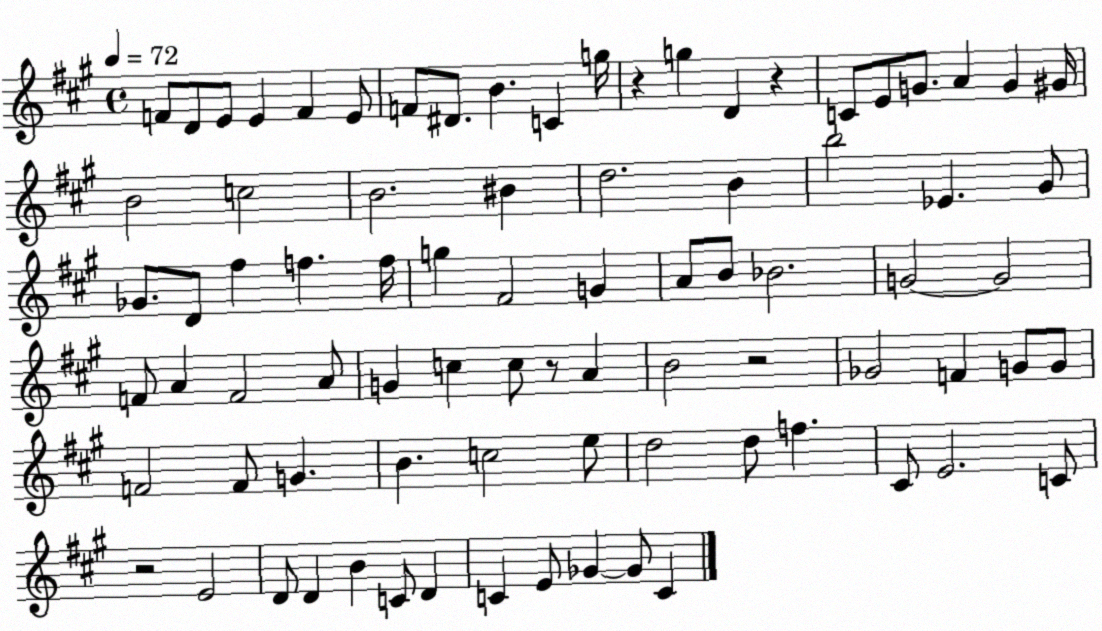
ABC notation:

X:1
T:
M:C
L:1/8
Q:1/4=72
K:A
=F D E E2 =F2 E | =F ^D3/2 B3 =C2 =g/2 | z2 =g2 D2 z2 | =C E =G3/2 A2 =G2 ^G/2 |
B4 =c4 | B6 ^B2 | d6 B2 | b4 _E3 G |
_G3/2 D f2 =f3 =f/2 | =g2 F4 =G2 | A B _B6 | =G4- =G4 |
=F A2 =F4 A | =G2 =c2 =c z A2 | B4 z4 | _G4 =F2 =G =G |
=F4 =F =G3 | B3 =c4 e | d4 d =f3 | C E6 =C |
z4 E4 | D D2 B2 =C D2 | =C2 E _G2- _G =C2 |]